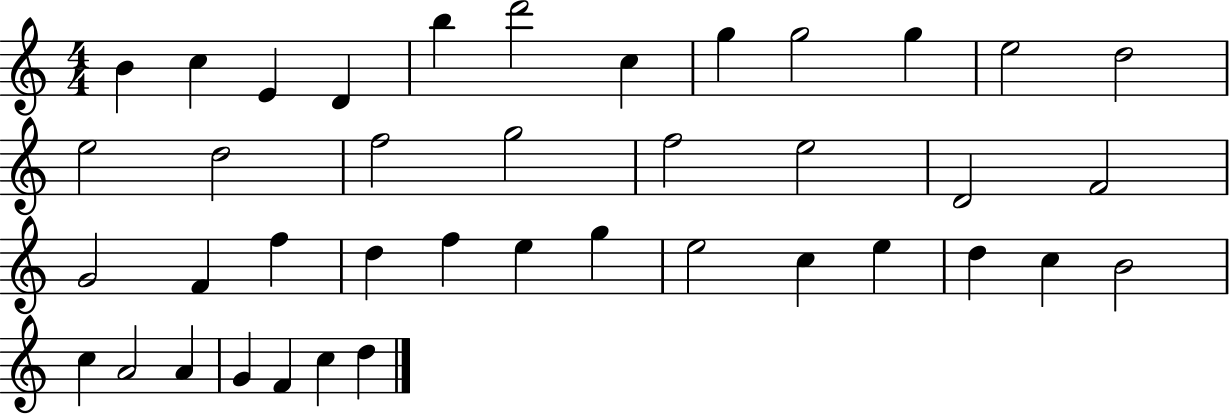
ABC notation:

X:1
T:
M:4/4
L:1/8
K:C
B2 c2 E2 D2 | b2 d'4 c2 | g2 g4 g2 | e4 d4 |
e4 d4 | f4 g4 | f4 e4 | D4 F4 |
G4 F2 f2 | d2 f2 e2 g2 | e4 c2 e2 | d2 c2 B4 |
c2 A4 A2 | G2 F2 c2 d2 |]